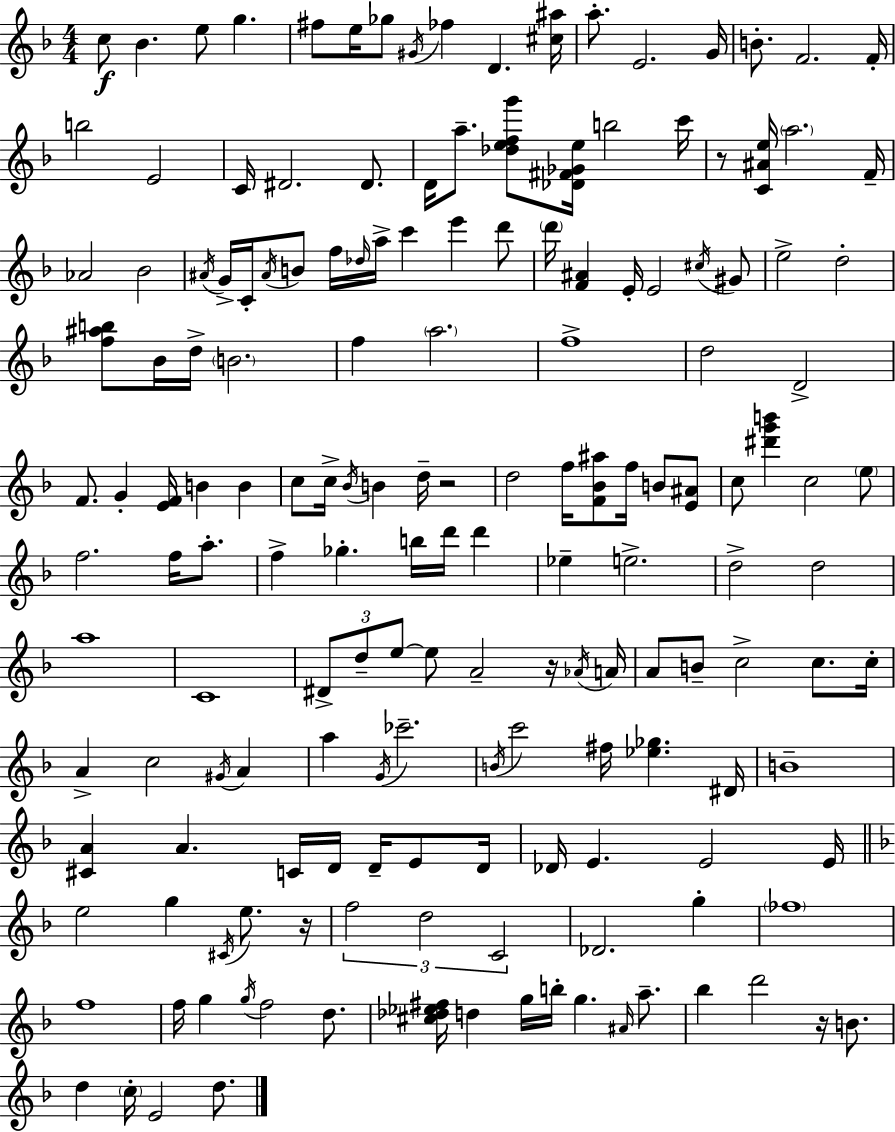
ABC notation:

X:1
T:
M:4/4
L:1/8
K:Dm
!f!c B3 e g3 | ^f e/2 _g {/^G/2} _f2 D3 [^c^a]/2 | .a3/2 E6 G/2 | .=B3/2 F6 .F/2 |
=b4 E4 | C/2 ^D6 ^D3/2 | D/2 !tenuto!a3/2 [_defg'] [_D^F_Ge]/2 =b4 c'/2 | z [C^Ae]/2 =a6 !tenuto!F/2 |
_A4 B4 | {/^A/2} !accent!G/2 .C/2 {/^A/2} =B f/2 {_d/2} !accent!=a/2 c'2 e'2 =d' | d'/2 [F^A]2 .E/2 E4 {/^c/2} ^G | !accent!e4 .d4 |
[f^a=b] _B/2 !accent!d/2 =B6 | f2 a6 | !accent!f8 | d4 !accent!D4 |
F3/2 .G2 [EF]/2 =B2 =B2 | c !accent!c/2 {/B/2} =B2 !tenuto!d/2 z4 | d4 f/2 [FB^a] f/2 =B [E^A] | c [^d'g'=b']2 c4 e |
f6 f/2 .a3/2 | !accent!f2 ._g3 =b/2 d'/2 d'2 | !tenuto!_e2 !accent!=e6 | !accent!d4 d4 |
a8 | C8 | (3!accent!^D !tenuto!=d e- e !tenuto!A4 z/2 {/_A/2} =A/2 | A !tenuto!=B !accent!c4 c3/2 .c/2 |
!accent!A2 c4 {/^G/2} A2 | a2 {/G/2} !tenuto!_c'6 | {/=B/2} c'4 ^f/2 [_e_g]3 ^D/2 | !tenuto!=B8 |
[^CA]2 A3 =C/2 D/2 !tenuto!D/2 E D/2 | _D/2 E3 E4 E/2 ||
K:Dm
e4 g2 {/^C/2} e3/2 z/2 | (3f4 d4 C4 | _D6 .g2 | _f8 |
f8 | f/2 g2 {/g/2} f4 d3/2 | [^c_d_e^f]/2 =d2 g/2 .=b/2 g3 {^A/2} !tenuto!=a3/2 | b2 d'4 z/2 =B3/2 |
d2 .c/2 E4 d3/2 |]